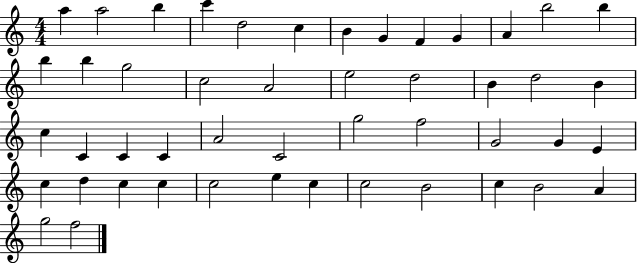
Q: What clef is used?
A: treble